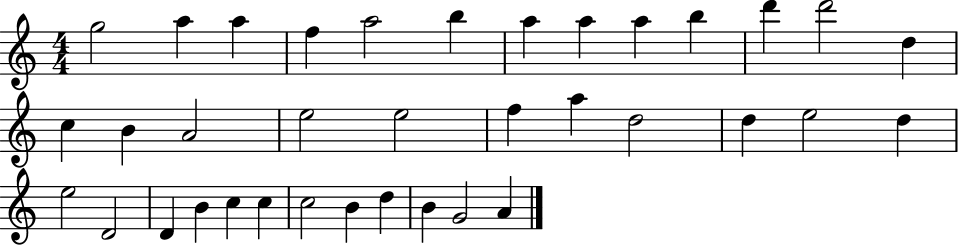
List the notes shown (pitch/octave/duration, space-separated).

G5/h A5/q A5/q F5/q A5/h B5/q A5/q A5/q A5/q B5/q D6/q D6/h D5/q C5/q B4/q A4/h E5/h E5/h F5/q A5/q D5/h D5/q E5/h D5/q E5/h D4/h D4/q B4/q C5/q C5/q C5/h B4/q D5/q B4/q G4/h A4/q